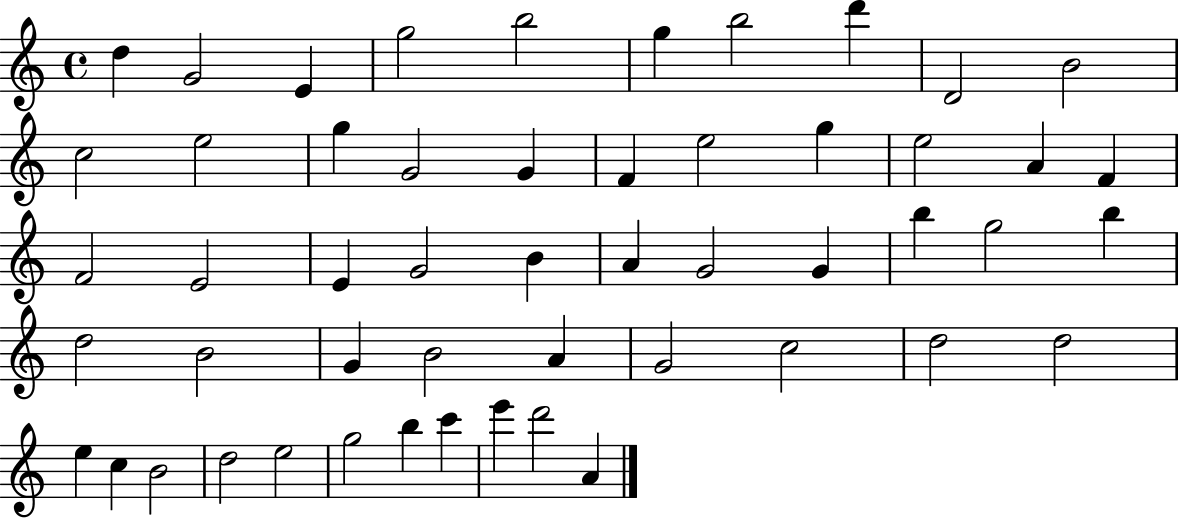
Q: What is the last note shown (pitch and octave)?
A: A4